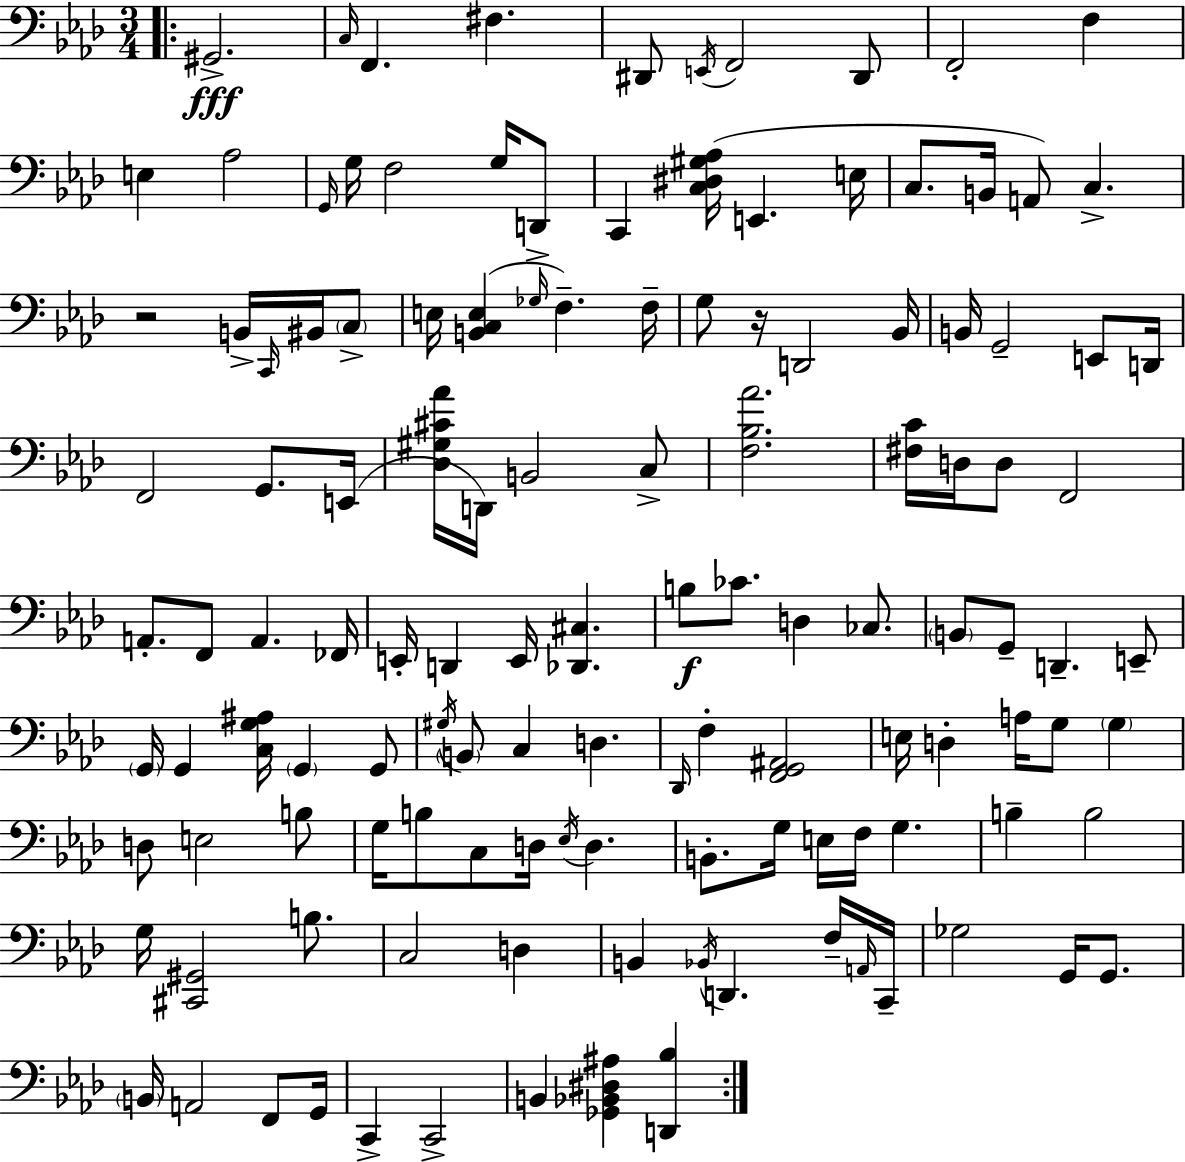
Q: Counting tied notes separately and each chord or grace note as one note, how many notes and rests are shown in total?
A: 127